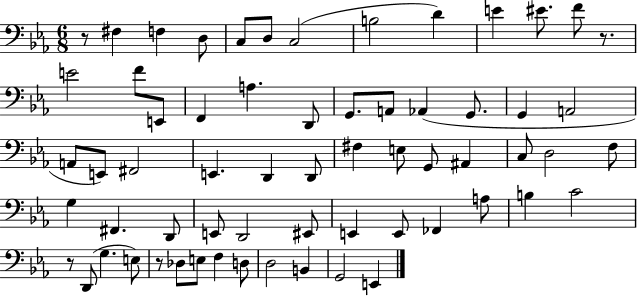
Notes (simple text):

R/e F#3/q F3/q D3/e C3/e D3/e C3/h B3/h D4/q E4/q E#4/e. F4/e R/e. E4/h F4/e E2/e F2/q A3/q. D2/e G2/e. A2/e Ab2/q G2/e. G2/q A2/h A2/e E2/e F#2/h E2/q. D2/q D2/e F#3/q E3/e G2/e A#2/q C3/e D3/h F3/e G3/q F#2/q. D2/e E2/e D2/h E#2/e E2/q E2/e Fb2/q A3/e B3/q C4/h R/e D2/e G3/q. E3/e R/e Db3/e E3/e F3/q D3/e D3/h B2/q G2/h E2/q